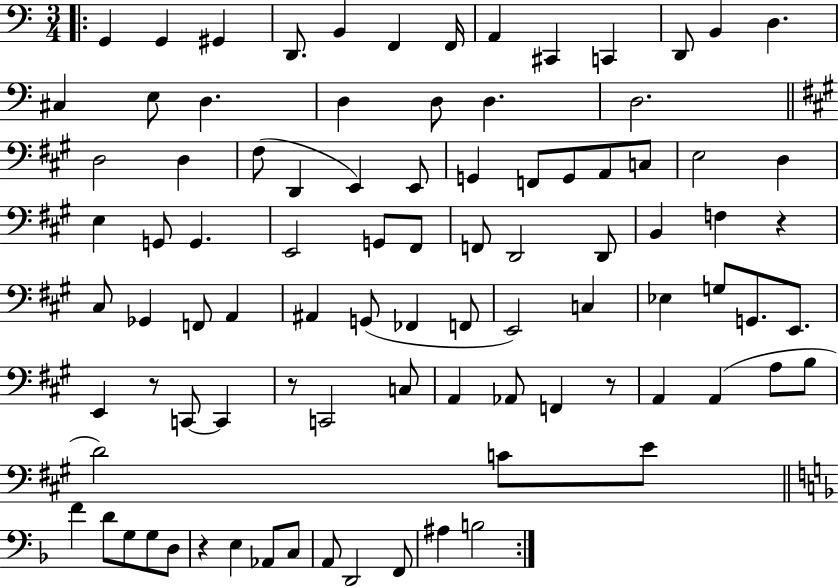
{
  \clef bass
  \numericTimeSignature
  \time 3/4
  \key c \major
  \repeat volta 2 { \bar ".|:" g,4 g,4 gis,4 | d,8. b,4 f,4 f,16 | a,4 cis,4 c,4 | d,8 b,4 d4. | \break cis4 e8 d4. | d4 d8 d4. | d2. | \bar "||" \break \key a \major d2 d4 | fis8( d,4 e,4) e,8 | g,4 f,8 g,8 a,8 c8 | e2 d4 | \break e4 g,8 g,4. | e,2 g,8 fis,8 | f,8 d,2 d,8 | b,4 f4 r4 | \break cis8 ges,4 f,8 a,4 | ais,4 g,8( fes,4 f,8 | e,2) c4 | ees4 g8 g,8. e,8. | \break e,4 r8 c,8~ c,4 | r8 c,2 c8 | a,4 aes,8 f,4 r8 | a,4 a,4( a8 b8 | \break d'2) c'8 e'8 | \bar "||" \break \key f \major f'4 d'8 g8 g8 d8 | r4 e4 aes,8 c8 | a,8 d,2 f,8 | ais4 b2 | \break }
}